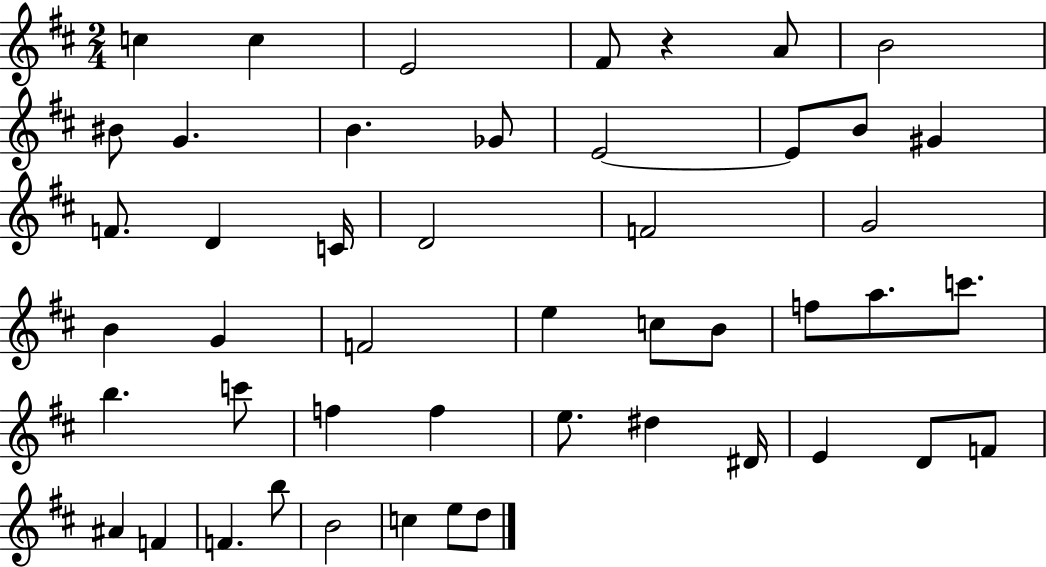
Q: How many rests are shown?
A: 1